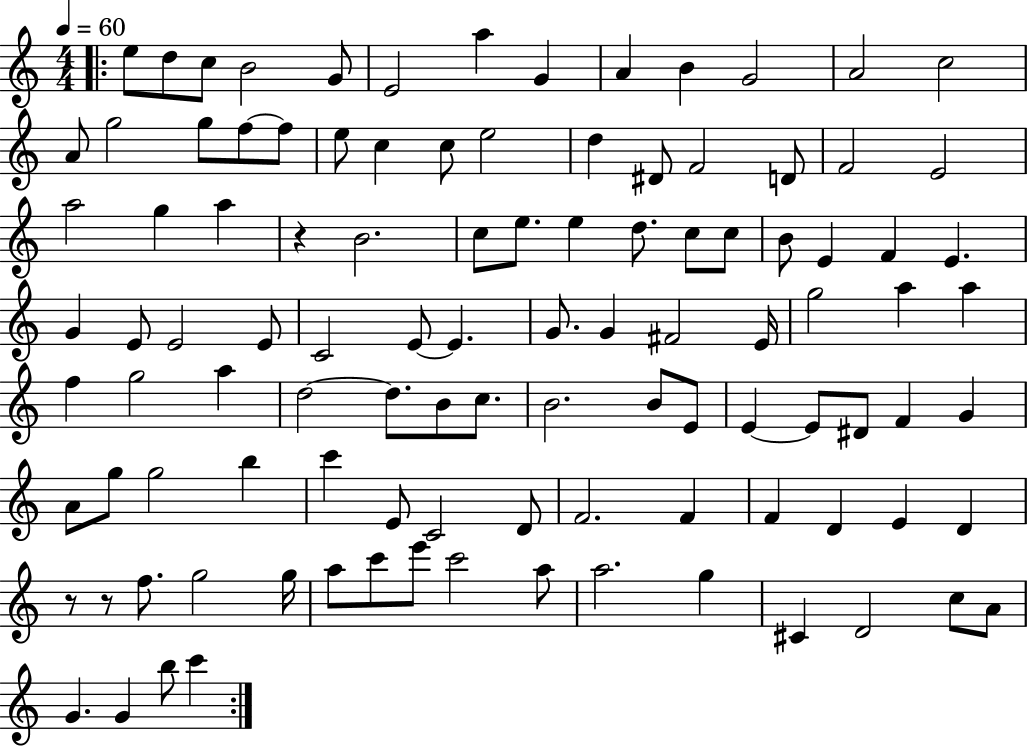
X:1
T:
M:4/4
L:1/8
Q:1/4=60
K:C
|: e d c B4 G | E4 a2 G2 | A2 B2 G4 | A4 c4 |
A g4 g f- f | e c2 c e4 | d2 ^D F4 =D | F4 E4 |
a4 g2 a2 | z2 B6 | c e3/2 e2 d3/2 c c | B E2 F2 E3 |
G2 E E4 E | C4 E- E3 | G3/2 G2 ^F4 E/2 | g4 a2 a2 |
f2 g4 a2 | d4- d3/2 B c3/2 | B6 B E | E2- E ^D F2 G2 |
A g g4 b2 | c'2 E C4 D | F6 F2 | F2 D2 E2 D2 |
z z f3/2 g4 g/2 | a c' e' c'4 a | a6 g2 | ^C2 D4 =c A |
G3 G2 b c'2 :|